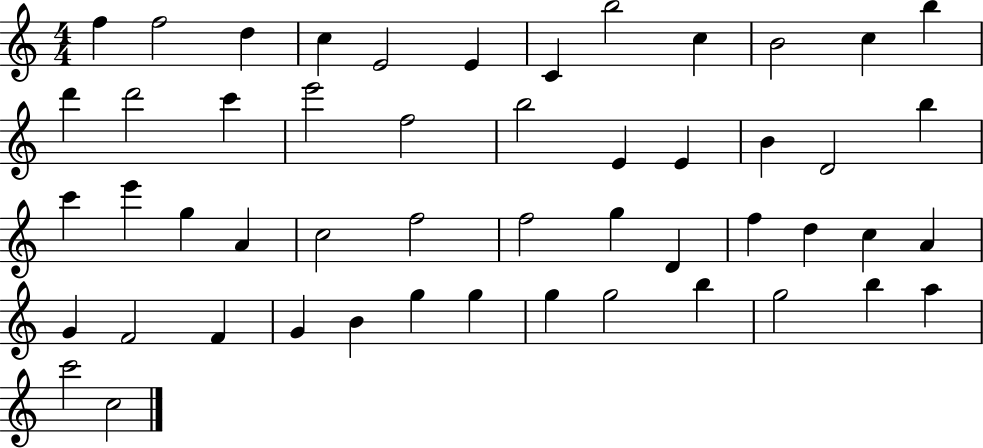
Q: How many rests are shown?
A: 0